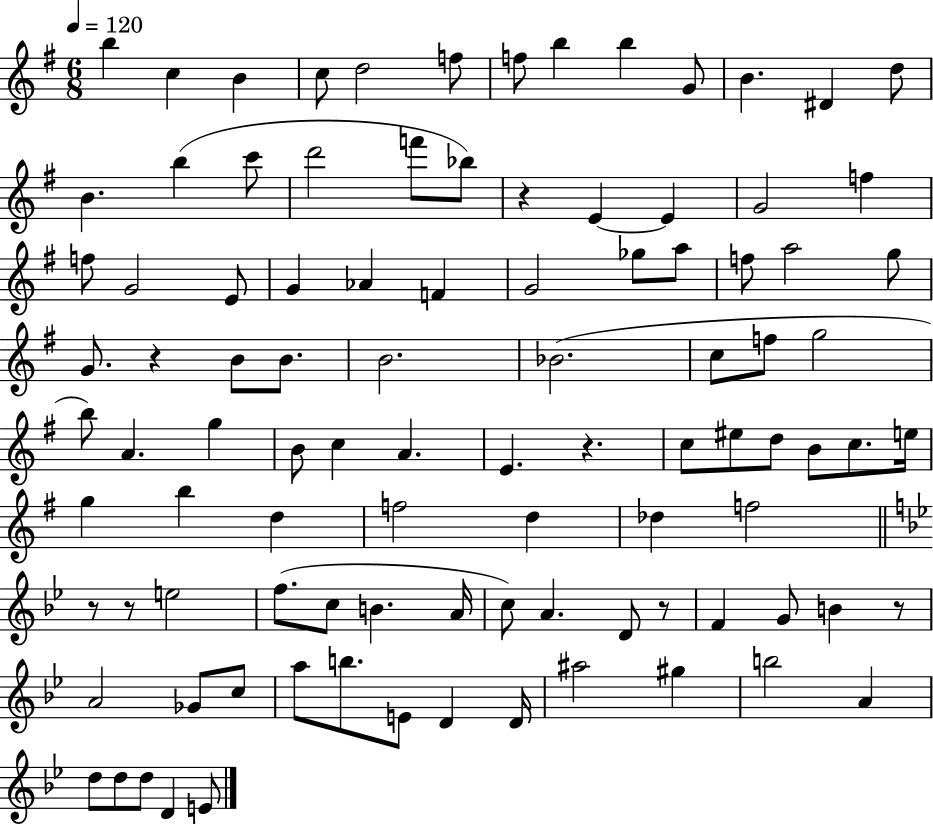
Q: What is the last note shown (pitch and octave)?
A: E4